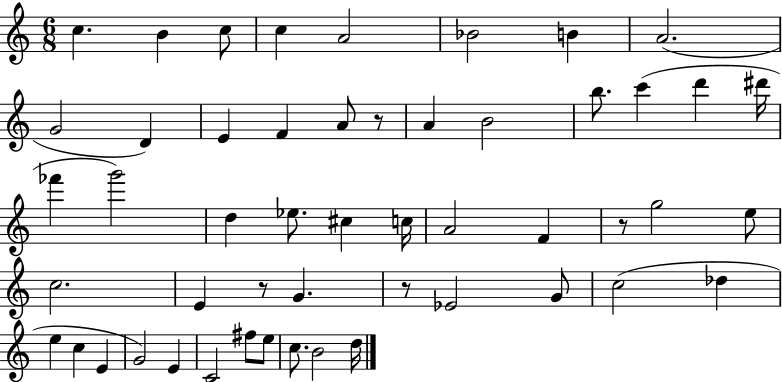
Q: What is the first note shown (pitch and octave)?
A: C5